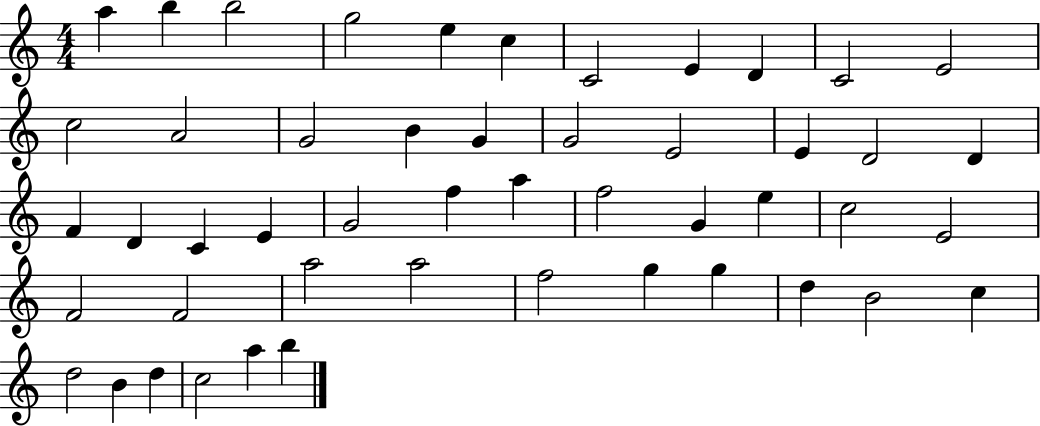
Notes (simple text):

A5/q B5/q B5/h G5/h E5/q C5/q C4/h E4/q D4/q C4/h E4/h C5/h A4/h G4/h B4/q G4/q G4/h E4/h E4/q D4/h D4/q F4/q D4/q C4/q E4/q G4/h F5/q A5/q F5/h G4/q E5/q C5/h E4/h F4/h F4/h A5/h A5/h F5/h G5/q G5/q D5/q B4/h C5/q D5/h B4/q D5/q C5/h A5/q B5/q